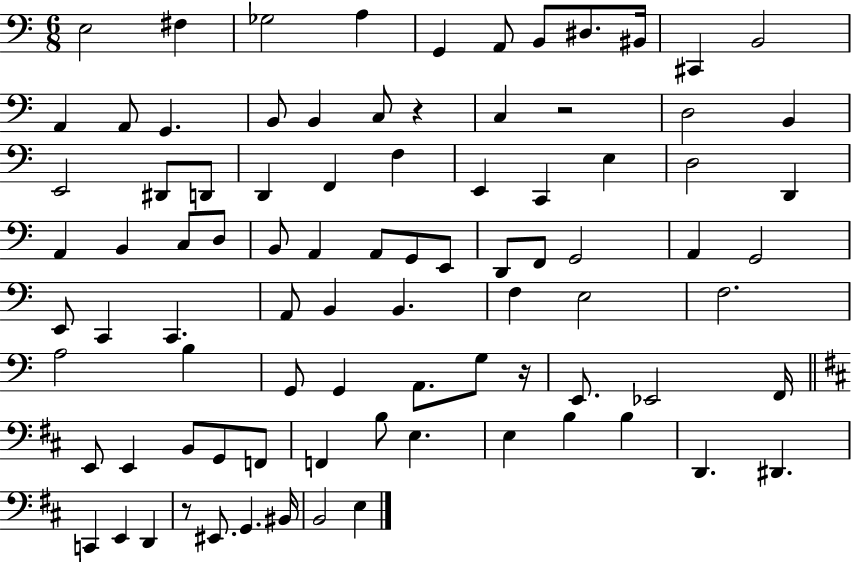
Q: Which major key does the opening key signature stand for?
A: C major